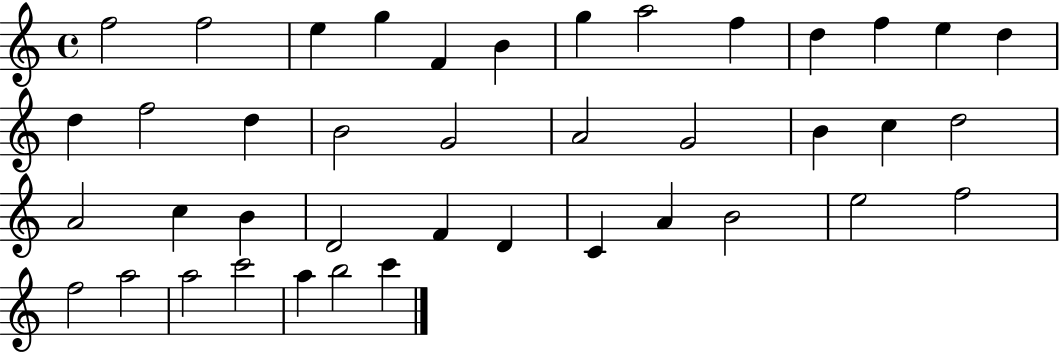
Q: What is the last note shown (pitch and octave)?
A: C6